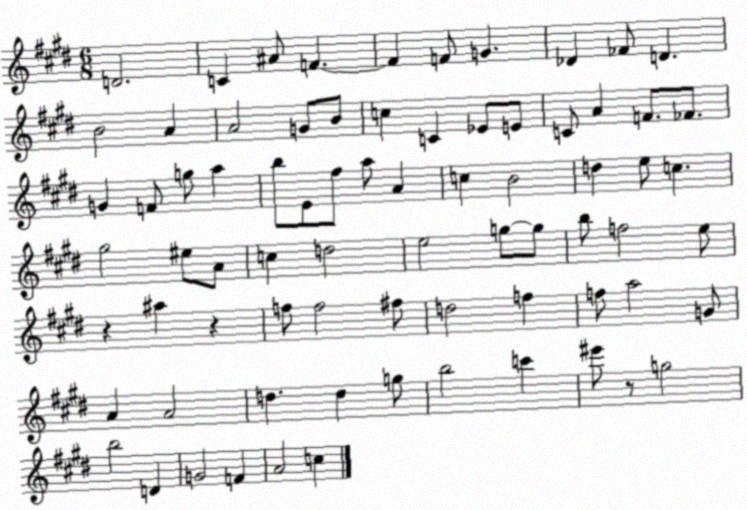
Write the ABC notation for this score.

X:1
T:
M:6/8
L:1/8
K:E
=D6 | =C2 ^A =F3- | =F2 =F =G3 | _D2 _F =D3 |
B4 A2 | A4 =G B | =c2 =C2 _E =E | =C A2 =F3/2 _F3/2 |
=G2 =F =g a2 | b E f a A2 | =c2 B4 | =d2 e =c3 |
g4 ^e A | =c2 =d4 | e4 =g- =g | b =f4 e |
z2 ^a2 z2 | =f =f4 ^f | =d4 =f2 | =f a4 =G |
A2 A4 | =d3 =d2 =g | b4 =c'2 | ^e' z =g4 |
b4 =D2 | =G4 =F2 | A4 =c2 |]